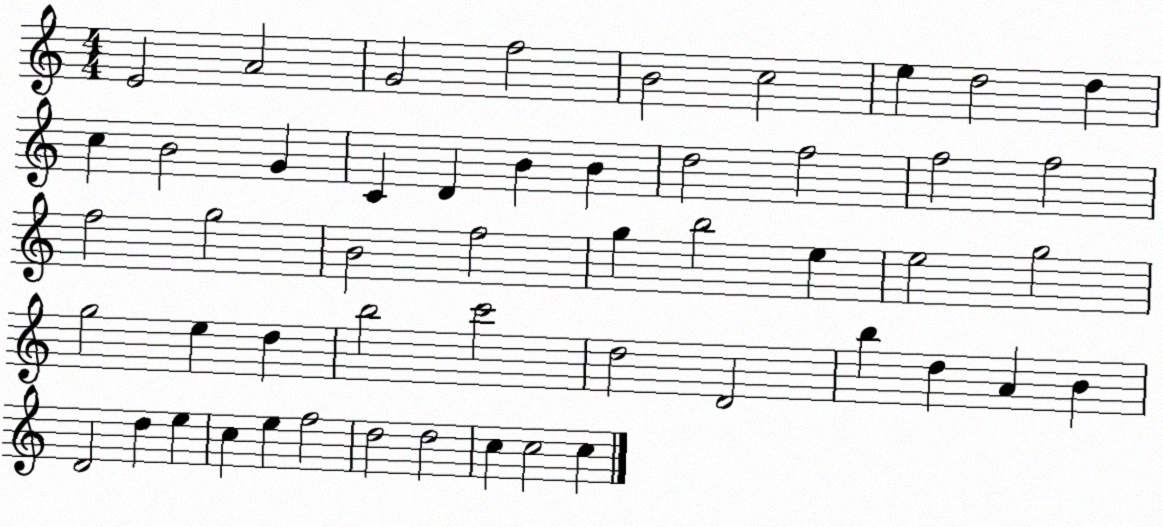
X:1
T:
M:4/4
L:1/8
K:C
E4 A4 | G4 f4 | B4 c4 | e2 d4 d2 |
c2 B4 G2 | C2 D2 B2 B2 | d4 f4 | f4 f4 |
f4 g4 | B4 f4 | g2 b4 e2 | e4 g4 |
g4 e2 d2 | b4 c'4 | d4 D4 | b2 d2 A2 B2 |
D4 d2 e2 | c2 e2 f4 | d4 d4 | c2 c4 c2 |]